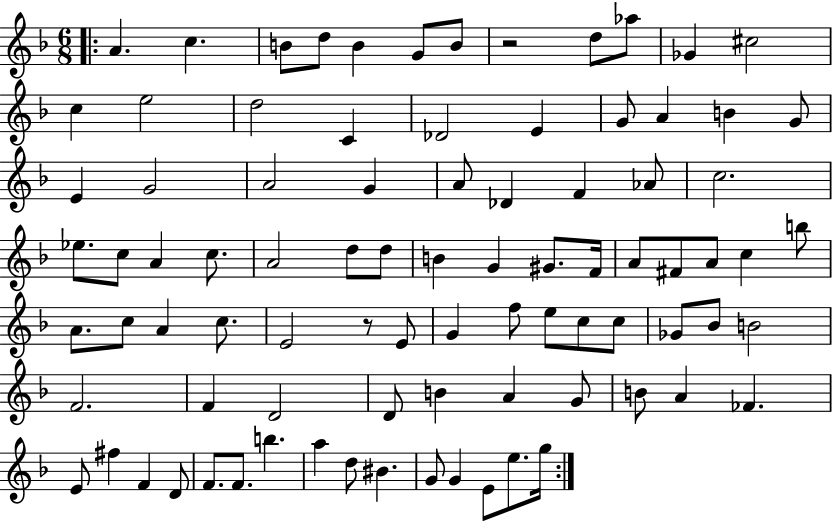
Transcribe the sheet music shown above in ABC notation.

X:1
T:
M:6/8
L:1/8
K:F
|: A3 c3 | =B d =B2 G =B | z4 d _a | _G2 ^c4 |
c2 e4 | d4 C2 | _D4 E2 | G A2 =B2 G |
E2 G4 | A4 G2 | A _D2 F2 _A | c6 |
_e3/2 c A2 c3/2 | A4 d d | =B2 G2 ^G3/2 F/2 | A ^F A c2 =b |
A3/2 c A2 c3/2 | E4 z E | G2 f e c c | _G B =B4 |
F6 | F2 D4 | D =B2 A2 G | =B A2 _F3 |
E ^f2 =F2 D | F3/2 F3/2 =b3 | a2 d ^B3 | G G2 E e3/2 g/2 :|